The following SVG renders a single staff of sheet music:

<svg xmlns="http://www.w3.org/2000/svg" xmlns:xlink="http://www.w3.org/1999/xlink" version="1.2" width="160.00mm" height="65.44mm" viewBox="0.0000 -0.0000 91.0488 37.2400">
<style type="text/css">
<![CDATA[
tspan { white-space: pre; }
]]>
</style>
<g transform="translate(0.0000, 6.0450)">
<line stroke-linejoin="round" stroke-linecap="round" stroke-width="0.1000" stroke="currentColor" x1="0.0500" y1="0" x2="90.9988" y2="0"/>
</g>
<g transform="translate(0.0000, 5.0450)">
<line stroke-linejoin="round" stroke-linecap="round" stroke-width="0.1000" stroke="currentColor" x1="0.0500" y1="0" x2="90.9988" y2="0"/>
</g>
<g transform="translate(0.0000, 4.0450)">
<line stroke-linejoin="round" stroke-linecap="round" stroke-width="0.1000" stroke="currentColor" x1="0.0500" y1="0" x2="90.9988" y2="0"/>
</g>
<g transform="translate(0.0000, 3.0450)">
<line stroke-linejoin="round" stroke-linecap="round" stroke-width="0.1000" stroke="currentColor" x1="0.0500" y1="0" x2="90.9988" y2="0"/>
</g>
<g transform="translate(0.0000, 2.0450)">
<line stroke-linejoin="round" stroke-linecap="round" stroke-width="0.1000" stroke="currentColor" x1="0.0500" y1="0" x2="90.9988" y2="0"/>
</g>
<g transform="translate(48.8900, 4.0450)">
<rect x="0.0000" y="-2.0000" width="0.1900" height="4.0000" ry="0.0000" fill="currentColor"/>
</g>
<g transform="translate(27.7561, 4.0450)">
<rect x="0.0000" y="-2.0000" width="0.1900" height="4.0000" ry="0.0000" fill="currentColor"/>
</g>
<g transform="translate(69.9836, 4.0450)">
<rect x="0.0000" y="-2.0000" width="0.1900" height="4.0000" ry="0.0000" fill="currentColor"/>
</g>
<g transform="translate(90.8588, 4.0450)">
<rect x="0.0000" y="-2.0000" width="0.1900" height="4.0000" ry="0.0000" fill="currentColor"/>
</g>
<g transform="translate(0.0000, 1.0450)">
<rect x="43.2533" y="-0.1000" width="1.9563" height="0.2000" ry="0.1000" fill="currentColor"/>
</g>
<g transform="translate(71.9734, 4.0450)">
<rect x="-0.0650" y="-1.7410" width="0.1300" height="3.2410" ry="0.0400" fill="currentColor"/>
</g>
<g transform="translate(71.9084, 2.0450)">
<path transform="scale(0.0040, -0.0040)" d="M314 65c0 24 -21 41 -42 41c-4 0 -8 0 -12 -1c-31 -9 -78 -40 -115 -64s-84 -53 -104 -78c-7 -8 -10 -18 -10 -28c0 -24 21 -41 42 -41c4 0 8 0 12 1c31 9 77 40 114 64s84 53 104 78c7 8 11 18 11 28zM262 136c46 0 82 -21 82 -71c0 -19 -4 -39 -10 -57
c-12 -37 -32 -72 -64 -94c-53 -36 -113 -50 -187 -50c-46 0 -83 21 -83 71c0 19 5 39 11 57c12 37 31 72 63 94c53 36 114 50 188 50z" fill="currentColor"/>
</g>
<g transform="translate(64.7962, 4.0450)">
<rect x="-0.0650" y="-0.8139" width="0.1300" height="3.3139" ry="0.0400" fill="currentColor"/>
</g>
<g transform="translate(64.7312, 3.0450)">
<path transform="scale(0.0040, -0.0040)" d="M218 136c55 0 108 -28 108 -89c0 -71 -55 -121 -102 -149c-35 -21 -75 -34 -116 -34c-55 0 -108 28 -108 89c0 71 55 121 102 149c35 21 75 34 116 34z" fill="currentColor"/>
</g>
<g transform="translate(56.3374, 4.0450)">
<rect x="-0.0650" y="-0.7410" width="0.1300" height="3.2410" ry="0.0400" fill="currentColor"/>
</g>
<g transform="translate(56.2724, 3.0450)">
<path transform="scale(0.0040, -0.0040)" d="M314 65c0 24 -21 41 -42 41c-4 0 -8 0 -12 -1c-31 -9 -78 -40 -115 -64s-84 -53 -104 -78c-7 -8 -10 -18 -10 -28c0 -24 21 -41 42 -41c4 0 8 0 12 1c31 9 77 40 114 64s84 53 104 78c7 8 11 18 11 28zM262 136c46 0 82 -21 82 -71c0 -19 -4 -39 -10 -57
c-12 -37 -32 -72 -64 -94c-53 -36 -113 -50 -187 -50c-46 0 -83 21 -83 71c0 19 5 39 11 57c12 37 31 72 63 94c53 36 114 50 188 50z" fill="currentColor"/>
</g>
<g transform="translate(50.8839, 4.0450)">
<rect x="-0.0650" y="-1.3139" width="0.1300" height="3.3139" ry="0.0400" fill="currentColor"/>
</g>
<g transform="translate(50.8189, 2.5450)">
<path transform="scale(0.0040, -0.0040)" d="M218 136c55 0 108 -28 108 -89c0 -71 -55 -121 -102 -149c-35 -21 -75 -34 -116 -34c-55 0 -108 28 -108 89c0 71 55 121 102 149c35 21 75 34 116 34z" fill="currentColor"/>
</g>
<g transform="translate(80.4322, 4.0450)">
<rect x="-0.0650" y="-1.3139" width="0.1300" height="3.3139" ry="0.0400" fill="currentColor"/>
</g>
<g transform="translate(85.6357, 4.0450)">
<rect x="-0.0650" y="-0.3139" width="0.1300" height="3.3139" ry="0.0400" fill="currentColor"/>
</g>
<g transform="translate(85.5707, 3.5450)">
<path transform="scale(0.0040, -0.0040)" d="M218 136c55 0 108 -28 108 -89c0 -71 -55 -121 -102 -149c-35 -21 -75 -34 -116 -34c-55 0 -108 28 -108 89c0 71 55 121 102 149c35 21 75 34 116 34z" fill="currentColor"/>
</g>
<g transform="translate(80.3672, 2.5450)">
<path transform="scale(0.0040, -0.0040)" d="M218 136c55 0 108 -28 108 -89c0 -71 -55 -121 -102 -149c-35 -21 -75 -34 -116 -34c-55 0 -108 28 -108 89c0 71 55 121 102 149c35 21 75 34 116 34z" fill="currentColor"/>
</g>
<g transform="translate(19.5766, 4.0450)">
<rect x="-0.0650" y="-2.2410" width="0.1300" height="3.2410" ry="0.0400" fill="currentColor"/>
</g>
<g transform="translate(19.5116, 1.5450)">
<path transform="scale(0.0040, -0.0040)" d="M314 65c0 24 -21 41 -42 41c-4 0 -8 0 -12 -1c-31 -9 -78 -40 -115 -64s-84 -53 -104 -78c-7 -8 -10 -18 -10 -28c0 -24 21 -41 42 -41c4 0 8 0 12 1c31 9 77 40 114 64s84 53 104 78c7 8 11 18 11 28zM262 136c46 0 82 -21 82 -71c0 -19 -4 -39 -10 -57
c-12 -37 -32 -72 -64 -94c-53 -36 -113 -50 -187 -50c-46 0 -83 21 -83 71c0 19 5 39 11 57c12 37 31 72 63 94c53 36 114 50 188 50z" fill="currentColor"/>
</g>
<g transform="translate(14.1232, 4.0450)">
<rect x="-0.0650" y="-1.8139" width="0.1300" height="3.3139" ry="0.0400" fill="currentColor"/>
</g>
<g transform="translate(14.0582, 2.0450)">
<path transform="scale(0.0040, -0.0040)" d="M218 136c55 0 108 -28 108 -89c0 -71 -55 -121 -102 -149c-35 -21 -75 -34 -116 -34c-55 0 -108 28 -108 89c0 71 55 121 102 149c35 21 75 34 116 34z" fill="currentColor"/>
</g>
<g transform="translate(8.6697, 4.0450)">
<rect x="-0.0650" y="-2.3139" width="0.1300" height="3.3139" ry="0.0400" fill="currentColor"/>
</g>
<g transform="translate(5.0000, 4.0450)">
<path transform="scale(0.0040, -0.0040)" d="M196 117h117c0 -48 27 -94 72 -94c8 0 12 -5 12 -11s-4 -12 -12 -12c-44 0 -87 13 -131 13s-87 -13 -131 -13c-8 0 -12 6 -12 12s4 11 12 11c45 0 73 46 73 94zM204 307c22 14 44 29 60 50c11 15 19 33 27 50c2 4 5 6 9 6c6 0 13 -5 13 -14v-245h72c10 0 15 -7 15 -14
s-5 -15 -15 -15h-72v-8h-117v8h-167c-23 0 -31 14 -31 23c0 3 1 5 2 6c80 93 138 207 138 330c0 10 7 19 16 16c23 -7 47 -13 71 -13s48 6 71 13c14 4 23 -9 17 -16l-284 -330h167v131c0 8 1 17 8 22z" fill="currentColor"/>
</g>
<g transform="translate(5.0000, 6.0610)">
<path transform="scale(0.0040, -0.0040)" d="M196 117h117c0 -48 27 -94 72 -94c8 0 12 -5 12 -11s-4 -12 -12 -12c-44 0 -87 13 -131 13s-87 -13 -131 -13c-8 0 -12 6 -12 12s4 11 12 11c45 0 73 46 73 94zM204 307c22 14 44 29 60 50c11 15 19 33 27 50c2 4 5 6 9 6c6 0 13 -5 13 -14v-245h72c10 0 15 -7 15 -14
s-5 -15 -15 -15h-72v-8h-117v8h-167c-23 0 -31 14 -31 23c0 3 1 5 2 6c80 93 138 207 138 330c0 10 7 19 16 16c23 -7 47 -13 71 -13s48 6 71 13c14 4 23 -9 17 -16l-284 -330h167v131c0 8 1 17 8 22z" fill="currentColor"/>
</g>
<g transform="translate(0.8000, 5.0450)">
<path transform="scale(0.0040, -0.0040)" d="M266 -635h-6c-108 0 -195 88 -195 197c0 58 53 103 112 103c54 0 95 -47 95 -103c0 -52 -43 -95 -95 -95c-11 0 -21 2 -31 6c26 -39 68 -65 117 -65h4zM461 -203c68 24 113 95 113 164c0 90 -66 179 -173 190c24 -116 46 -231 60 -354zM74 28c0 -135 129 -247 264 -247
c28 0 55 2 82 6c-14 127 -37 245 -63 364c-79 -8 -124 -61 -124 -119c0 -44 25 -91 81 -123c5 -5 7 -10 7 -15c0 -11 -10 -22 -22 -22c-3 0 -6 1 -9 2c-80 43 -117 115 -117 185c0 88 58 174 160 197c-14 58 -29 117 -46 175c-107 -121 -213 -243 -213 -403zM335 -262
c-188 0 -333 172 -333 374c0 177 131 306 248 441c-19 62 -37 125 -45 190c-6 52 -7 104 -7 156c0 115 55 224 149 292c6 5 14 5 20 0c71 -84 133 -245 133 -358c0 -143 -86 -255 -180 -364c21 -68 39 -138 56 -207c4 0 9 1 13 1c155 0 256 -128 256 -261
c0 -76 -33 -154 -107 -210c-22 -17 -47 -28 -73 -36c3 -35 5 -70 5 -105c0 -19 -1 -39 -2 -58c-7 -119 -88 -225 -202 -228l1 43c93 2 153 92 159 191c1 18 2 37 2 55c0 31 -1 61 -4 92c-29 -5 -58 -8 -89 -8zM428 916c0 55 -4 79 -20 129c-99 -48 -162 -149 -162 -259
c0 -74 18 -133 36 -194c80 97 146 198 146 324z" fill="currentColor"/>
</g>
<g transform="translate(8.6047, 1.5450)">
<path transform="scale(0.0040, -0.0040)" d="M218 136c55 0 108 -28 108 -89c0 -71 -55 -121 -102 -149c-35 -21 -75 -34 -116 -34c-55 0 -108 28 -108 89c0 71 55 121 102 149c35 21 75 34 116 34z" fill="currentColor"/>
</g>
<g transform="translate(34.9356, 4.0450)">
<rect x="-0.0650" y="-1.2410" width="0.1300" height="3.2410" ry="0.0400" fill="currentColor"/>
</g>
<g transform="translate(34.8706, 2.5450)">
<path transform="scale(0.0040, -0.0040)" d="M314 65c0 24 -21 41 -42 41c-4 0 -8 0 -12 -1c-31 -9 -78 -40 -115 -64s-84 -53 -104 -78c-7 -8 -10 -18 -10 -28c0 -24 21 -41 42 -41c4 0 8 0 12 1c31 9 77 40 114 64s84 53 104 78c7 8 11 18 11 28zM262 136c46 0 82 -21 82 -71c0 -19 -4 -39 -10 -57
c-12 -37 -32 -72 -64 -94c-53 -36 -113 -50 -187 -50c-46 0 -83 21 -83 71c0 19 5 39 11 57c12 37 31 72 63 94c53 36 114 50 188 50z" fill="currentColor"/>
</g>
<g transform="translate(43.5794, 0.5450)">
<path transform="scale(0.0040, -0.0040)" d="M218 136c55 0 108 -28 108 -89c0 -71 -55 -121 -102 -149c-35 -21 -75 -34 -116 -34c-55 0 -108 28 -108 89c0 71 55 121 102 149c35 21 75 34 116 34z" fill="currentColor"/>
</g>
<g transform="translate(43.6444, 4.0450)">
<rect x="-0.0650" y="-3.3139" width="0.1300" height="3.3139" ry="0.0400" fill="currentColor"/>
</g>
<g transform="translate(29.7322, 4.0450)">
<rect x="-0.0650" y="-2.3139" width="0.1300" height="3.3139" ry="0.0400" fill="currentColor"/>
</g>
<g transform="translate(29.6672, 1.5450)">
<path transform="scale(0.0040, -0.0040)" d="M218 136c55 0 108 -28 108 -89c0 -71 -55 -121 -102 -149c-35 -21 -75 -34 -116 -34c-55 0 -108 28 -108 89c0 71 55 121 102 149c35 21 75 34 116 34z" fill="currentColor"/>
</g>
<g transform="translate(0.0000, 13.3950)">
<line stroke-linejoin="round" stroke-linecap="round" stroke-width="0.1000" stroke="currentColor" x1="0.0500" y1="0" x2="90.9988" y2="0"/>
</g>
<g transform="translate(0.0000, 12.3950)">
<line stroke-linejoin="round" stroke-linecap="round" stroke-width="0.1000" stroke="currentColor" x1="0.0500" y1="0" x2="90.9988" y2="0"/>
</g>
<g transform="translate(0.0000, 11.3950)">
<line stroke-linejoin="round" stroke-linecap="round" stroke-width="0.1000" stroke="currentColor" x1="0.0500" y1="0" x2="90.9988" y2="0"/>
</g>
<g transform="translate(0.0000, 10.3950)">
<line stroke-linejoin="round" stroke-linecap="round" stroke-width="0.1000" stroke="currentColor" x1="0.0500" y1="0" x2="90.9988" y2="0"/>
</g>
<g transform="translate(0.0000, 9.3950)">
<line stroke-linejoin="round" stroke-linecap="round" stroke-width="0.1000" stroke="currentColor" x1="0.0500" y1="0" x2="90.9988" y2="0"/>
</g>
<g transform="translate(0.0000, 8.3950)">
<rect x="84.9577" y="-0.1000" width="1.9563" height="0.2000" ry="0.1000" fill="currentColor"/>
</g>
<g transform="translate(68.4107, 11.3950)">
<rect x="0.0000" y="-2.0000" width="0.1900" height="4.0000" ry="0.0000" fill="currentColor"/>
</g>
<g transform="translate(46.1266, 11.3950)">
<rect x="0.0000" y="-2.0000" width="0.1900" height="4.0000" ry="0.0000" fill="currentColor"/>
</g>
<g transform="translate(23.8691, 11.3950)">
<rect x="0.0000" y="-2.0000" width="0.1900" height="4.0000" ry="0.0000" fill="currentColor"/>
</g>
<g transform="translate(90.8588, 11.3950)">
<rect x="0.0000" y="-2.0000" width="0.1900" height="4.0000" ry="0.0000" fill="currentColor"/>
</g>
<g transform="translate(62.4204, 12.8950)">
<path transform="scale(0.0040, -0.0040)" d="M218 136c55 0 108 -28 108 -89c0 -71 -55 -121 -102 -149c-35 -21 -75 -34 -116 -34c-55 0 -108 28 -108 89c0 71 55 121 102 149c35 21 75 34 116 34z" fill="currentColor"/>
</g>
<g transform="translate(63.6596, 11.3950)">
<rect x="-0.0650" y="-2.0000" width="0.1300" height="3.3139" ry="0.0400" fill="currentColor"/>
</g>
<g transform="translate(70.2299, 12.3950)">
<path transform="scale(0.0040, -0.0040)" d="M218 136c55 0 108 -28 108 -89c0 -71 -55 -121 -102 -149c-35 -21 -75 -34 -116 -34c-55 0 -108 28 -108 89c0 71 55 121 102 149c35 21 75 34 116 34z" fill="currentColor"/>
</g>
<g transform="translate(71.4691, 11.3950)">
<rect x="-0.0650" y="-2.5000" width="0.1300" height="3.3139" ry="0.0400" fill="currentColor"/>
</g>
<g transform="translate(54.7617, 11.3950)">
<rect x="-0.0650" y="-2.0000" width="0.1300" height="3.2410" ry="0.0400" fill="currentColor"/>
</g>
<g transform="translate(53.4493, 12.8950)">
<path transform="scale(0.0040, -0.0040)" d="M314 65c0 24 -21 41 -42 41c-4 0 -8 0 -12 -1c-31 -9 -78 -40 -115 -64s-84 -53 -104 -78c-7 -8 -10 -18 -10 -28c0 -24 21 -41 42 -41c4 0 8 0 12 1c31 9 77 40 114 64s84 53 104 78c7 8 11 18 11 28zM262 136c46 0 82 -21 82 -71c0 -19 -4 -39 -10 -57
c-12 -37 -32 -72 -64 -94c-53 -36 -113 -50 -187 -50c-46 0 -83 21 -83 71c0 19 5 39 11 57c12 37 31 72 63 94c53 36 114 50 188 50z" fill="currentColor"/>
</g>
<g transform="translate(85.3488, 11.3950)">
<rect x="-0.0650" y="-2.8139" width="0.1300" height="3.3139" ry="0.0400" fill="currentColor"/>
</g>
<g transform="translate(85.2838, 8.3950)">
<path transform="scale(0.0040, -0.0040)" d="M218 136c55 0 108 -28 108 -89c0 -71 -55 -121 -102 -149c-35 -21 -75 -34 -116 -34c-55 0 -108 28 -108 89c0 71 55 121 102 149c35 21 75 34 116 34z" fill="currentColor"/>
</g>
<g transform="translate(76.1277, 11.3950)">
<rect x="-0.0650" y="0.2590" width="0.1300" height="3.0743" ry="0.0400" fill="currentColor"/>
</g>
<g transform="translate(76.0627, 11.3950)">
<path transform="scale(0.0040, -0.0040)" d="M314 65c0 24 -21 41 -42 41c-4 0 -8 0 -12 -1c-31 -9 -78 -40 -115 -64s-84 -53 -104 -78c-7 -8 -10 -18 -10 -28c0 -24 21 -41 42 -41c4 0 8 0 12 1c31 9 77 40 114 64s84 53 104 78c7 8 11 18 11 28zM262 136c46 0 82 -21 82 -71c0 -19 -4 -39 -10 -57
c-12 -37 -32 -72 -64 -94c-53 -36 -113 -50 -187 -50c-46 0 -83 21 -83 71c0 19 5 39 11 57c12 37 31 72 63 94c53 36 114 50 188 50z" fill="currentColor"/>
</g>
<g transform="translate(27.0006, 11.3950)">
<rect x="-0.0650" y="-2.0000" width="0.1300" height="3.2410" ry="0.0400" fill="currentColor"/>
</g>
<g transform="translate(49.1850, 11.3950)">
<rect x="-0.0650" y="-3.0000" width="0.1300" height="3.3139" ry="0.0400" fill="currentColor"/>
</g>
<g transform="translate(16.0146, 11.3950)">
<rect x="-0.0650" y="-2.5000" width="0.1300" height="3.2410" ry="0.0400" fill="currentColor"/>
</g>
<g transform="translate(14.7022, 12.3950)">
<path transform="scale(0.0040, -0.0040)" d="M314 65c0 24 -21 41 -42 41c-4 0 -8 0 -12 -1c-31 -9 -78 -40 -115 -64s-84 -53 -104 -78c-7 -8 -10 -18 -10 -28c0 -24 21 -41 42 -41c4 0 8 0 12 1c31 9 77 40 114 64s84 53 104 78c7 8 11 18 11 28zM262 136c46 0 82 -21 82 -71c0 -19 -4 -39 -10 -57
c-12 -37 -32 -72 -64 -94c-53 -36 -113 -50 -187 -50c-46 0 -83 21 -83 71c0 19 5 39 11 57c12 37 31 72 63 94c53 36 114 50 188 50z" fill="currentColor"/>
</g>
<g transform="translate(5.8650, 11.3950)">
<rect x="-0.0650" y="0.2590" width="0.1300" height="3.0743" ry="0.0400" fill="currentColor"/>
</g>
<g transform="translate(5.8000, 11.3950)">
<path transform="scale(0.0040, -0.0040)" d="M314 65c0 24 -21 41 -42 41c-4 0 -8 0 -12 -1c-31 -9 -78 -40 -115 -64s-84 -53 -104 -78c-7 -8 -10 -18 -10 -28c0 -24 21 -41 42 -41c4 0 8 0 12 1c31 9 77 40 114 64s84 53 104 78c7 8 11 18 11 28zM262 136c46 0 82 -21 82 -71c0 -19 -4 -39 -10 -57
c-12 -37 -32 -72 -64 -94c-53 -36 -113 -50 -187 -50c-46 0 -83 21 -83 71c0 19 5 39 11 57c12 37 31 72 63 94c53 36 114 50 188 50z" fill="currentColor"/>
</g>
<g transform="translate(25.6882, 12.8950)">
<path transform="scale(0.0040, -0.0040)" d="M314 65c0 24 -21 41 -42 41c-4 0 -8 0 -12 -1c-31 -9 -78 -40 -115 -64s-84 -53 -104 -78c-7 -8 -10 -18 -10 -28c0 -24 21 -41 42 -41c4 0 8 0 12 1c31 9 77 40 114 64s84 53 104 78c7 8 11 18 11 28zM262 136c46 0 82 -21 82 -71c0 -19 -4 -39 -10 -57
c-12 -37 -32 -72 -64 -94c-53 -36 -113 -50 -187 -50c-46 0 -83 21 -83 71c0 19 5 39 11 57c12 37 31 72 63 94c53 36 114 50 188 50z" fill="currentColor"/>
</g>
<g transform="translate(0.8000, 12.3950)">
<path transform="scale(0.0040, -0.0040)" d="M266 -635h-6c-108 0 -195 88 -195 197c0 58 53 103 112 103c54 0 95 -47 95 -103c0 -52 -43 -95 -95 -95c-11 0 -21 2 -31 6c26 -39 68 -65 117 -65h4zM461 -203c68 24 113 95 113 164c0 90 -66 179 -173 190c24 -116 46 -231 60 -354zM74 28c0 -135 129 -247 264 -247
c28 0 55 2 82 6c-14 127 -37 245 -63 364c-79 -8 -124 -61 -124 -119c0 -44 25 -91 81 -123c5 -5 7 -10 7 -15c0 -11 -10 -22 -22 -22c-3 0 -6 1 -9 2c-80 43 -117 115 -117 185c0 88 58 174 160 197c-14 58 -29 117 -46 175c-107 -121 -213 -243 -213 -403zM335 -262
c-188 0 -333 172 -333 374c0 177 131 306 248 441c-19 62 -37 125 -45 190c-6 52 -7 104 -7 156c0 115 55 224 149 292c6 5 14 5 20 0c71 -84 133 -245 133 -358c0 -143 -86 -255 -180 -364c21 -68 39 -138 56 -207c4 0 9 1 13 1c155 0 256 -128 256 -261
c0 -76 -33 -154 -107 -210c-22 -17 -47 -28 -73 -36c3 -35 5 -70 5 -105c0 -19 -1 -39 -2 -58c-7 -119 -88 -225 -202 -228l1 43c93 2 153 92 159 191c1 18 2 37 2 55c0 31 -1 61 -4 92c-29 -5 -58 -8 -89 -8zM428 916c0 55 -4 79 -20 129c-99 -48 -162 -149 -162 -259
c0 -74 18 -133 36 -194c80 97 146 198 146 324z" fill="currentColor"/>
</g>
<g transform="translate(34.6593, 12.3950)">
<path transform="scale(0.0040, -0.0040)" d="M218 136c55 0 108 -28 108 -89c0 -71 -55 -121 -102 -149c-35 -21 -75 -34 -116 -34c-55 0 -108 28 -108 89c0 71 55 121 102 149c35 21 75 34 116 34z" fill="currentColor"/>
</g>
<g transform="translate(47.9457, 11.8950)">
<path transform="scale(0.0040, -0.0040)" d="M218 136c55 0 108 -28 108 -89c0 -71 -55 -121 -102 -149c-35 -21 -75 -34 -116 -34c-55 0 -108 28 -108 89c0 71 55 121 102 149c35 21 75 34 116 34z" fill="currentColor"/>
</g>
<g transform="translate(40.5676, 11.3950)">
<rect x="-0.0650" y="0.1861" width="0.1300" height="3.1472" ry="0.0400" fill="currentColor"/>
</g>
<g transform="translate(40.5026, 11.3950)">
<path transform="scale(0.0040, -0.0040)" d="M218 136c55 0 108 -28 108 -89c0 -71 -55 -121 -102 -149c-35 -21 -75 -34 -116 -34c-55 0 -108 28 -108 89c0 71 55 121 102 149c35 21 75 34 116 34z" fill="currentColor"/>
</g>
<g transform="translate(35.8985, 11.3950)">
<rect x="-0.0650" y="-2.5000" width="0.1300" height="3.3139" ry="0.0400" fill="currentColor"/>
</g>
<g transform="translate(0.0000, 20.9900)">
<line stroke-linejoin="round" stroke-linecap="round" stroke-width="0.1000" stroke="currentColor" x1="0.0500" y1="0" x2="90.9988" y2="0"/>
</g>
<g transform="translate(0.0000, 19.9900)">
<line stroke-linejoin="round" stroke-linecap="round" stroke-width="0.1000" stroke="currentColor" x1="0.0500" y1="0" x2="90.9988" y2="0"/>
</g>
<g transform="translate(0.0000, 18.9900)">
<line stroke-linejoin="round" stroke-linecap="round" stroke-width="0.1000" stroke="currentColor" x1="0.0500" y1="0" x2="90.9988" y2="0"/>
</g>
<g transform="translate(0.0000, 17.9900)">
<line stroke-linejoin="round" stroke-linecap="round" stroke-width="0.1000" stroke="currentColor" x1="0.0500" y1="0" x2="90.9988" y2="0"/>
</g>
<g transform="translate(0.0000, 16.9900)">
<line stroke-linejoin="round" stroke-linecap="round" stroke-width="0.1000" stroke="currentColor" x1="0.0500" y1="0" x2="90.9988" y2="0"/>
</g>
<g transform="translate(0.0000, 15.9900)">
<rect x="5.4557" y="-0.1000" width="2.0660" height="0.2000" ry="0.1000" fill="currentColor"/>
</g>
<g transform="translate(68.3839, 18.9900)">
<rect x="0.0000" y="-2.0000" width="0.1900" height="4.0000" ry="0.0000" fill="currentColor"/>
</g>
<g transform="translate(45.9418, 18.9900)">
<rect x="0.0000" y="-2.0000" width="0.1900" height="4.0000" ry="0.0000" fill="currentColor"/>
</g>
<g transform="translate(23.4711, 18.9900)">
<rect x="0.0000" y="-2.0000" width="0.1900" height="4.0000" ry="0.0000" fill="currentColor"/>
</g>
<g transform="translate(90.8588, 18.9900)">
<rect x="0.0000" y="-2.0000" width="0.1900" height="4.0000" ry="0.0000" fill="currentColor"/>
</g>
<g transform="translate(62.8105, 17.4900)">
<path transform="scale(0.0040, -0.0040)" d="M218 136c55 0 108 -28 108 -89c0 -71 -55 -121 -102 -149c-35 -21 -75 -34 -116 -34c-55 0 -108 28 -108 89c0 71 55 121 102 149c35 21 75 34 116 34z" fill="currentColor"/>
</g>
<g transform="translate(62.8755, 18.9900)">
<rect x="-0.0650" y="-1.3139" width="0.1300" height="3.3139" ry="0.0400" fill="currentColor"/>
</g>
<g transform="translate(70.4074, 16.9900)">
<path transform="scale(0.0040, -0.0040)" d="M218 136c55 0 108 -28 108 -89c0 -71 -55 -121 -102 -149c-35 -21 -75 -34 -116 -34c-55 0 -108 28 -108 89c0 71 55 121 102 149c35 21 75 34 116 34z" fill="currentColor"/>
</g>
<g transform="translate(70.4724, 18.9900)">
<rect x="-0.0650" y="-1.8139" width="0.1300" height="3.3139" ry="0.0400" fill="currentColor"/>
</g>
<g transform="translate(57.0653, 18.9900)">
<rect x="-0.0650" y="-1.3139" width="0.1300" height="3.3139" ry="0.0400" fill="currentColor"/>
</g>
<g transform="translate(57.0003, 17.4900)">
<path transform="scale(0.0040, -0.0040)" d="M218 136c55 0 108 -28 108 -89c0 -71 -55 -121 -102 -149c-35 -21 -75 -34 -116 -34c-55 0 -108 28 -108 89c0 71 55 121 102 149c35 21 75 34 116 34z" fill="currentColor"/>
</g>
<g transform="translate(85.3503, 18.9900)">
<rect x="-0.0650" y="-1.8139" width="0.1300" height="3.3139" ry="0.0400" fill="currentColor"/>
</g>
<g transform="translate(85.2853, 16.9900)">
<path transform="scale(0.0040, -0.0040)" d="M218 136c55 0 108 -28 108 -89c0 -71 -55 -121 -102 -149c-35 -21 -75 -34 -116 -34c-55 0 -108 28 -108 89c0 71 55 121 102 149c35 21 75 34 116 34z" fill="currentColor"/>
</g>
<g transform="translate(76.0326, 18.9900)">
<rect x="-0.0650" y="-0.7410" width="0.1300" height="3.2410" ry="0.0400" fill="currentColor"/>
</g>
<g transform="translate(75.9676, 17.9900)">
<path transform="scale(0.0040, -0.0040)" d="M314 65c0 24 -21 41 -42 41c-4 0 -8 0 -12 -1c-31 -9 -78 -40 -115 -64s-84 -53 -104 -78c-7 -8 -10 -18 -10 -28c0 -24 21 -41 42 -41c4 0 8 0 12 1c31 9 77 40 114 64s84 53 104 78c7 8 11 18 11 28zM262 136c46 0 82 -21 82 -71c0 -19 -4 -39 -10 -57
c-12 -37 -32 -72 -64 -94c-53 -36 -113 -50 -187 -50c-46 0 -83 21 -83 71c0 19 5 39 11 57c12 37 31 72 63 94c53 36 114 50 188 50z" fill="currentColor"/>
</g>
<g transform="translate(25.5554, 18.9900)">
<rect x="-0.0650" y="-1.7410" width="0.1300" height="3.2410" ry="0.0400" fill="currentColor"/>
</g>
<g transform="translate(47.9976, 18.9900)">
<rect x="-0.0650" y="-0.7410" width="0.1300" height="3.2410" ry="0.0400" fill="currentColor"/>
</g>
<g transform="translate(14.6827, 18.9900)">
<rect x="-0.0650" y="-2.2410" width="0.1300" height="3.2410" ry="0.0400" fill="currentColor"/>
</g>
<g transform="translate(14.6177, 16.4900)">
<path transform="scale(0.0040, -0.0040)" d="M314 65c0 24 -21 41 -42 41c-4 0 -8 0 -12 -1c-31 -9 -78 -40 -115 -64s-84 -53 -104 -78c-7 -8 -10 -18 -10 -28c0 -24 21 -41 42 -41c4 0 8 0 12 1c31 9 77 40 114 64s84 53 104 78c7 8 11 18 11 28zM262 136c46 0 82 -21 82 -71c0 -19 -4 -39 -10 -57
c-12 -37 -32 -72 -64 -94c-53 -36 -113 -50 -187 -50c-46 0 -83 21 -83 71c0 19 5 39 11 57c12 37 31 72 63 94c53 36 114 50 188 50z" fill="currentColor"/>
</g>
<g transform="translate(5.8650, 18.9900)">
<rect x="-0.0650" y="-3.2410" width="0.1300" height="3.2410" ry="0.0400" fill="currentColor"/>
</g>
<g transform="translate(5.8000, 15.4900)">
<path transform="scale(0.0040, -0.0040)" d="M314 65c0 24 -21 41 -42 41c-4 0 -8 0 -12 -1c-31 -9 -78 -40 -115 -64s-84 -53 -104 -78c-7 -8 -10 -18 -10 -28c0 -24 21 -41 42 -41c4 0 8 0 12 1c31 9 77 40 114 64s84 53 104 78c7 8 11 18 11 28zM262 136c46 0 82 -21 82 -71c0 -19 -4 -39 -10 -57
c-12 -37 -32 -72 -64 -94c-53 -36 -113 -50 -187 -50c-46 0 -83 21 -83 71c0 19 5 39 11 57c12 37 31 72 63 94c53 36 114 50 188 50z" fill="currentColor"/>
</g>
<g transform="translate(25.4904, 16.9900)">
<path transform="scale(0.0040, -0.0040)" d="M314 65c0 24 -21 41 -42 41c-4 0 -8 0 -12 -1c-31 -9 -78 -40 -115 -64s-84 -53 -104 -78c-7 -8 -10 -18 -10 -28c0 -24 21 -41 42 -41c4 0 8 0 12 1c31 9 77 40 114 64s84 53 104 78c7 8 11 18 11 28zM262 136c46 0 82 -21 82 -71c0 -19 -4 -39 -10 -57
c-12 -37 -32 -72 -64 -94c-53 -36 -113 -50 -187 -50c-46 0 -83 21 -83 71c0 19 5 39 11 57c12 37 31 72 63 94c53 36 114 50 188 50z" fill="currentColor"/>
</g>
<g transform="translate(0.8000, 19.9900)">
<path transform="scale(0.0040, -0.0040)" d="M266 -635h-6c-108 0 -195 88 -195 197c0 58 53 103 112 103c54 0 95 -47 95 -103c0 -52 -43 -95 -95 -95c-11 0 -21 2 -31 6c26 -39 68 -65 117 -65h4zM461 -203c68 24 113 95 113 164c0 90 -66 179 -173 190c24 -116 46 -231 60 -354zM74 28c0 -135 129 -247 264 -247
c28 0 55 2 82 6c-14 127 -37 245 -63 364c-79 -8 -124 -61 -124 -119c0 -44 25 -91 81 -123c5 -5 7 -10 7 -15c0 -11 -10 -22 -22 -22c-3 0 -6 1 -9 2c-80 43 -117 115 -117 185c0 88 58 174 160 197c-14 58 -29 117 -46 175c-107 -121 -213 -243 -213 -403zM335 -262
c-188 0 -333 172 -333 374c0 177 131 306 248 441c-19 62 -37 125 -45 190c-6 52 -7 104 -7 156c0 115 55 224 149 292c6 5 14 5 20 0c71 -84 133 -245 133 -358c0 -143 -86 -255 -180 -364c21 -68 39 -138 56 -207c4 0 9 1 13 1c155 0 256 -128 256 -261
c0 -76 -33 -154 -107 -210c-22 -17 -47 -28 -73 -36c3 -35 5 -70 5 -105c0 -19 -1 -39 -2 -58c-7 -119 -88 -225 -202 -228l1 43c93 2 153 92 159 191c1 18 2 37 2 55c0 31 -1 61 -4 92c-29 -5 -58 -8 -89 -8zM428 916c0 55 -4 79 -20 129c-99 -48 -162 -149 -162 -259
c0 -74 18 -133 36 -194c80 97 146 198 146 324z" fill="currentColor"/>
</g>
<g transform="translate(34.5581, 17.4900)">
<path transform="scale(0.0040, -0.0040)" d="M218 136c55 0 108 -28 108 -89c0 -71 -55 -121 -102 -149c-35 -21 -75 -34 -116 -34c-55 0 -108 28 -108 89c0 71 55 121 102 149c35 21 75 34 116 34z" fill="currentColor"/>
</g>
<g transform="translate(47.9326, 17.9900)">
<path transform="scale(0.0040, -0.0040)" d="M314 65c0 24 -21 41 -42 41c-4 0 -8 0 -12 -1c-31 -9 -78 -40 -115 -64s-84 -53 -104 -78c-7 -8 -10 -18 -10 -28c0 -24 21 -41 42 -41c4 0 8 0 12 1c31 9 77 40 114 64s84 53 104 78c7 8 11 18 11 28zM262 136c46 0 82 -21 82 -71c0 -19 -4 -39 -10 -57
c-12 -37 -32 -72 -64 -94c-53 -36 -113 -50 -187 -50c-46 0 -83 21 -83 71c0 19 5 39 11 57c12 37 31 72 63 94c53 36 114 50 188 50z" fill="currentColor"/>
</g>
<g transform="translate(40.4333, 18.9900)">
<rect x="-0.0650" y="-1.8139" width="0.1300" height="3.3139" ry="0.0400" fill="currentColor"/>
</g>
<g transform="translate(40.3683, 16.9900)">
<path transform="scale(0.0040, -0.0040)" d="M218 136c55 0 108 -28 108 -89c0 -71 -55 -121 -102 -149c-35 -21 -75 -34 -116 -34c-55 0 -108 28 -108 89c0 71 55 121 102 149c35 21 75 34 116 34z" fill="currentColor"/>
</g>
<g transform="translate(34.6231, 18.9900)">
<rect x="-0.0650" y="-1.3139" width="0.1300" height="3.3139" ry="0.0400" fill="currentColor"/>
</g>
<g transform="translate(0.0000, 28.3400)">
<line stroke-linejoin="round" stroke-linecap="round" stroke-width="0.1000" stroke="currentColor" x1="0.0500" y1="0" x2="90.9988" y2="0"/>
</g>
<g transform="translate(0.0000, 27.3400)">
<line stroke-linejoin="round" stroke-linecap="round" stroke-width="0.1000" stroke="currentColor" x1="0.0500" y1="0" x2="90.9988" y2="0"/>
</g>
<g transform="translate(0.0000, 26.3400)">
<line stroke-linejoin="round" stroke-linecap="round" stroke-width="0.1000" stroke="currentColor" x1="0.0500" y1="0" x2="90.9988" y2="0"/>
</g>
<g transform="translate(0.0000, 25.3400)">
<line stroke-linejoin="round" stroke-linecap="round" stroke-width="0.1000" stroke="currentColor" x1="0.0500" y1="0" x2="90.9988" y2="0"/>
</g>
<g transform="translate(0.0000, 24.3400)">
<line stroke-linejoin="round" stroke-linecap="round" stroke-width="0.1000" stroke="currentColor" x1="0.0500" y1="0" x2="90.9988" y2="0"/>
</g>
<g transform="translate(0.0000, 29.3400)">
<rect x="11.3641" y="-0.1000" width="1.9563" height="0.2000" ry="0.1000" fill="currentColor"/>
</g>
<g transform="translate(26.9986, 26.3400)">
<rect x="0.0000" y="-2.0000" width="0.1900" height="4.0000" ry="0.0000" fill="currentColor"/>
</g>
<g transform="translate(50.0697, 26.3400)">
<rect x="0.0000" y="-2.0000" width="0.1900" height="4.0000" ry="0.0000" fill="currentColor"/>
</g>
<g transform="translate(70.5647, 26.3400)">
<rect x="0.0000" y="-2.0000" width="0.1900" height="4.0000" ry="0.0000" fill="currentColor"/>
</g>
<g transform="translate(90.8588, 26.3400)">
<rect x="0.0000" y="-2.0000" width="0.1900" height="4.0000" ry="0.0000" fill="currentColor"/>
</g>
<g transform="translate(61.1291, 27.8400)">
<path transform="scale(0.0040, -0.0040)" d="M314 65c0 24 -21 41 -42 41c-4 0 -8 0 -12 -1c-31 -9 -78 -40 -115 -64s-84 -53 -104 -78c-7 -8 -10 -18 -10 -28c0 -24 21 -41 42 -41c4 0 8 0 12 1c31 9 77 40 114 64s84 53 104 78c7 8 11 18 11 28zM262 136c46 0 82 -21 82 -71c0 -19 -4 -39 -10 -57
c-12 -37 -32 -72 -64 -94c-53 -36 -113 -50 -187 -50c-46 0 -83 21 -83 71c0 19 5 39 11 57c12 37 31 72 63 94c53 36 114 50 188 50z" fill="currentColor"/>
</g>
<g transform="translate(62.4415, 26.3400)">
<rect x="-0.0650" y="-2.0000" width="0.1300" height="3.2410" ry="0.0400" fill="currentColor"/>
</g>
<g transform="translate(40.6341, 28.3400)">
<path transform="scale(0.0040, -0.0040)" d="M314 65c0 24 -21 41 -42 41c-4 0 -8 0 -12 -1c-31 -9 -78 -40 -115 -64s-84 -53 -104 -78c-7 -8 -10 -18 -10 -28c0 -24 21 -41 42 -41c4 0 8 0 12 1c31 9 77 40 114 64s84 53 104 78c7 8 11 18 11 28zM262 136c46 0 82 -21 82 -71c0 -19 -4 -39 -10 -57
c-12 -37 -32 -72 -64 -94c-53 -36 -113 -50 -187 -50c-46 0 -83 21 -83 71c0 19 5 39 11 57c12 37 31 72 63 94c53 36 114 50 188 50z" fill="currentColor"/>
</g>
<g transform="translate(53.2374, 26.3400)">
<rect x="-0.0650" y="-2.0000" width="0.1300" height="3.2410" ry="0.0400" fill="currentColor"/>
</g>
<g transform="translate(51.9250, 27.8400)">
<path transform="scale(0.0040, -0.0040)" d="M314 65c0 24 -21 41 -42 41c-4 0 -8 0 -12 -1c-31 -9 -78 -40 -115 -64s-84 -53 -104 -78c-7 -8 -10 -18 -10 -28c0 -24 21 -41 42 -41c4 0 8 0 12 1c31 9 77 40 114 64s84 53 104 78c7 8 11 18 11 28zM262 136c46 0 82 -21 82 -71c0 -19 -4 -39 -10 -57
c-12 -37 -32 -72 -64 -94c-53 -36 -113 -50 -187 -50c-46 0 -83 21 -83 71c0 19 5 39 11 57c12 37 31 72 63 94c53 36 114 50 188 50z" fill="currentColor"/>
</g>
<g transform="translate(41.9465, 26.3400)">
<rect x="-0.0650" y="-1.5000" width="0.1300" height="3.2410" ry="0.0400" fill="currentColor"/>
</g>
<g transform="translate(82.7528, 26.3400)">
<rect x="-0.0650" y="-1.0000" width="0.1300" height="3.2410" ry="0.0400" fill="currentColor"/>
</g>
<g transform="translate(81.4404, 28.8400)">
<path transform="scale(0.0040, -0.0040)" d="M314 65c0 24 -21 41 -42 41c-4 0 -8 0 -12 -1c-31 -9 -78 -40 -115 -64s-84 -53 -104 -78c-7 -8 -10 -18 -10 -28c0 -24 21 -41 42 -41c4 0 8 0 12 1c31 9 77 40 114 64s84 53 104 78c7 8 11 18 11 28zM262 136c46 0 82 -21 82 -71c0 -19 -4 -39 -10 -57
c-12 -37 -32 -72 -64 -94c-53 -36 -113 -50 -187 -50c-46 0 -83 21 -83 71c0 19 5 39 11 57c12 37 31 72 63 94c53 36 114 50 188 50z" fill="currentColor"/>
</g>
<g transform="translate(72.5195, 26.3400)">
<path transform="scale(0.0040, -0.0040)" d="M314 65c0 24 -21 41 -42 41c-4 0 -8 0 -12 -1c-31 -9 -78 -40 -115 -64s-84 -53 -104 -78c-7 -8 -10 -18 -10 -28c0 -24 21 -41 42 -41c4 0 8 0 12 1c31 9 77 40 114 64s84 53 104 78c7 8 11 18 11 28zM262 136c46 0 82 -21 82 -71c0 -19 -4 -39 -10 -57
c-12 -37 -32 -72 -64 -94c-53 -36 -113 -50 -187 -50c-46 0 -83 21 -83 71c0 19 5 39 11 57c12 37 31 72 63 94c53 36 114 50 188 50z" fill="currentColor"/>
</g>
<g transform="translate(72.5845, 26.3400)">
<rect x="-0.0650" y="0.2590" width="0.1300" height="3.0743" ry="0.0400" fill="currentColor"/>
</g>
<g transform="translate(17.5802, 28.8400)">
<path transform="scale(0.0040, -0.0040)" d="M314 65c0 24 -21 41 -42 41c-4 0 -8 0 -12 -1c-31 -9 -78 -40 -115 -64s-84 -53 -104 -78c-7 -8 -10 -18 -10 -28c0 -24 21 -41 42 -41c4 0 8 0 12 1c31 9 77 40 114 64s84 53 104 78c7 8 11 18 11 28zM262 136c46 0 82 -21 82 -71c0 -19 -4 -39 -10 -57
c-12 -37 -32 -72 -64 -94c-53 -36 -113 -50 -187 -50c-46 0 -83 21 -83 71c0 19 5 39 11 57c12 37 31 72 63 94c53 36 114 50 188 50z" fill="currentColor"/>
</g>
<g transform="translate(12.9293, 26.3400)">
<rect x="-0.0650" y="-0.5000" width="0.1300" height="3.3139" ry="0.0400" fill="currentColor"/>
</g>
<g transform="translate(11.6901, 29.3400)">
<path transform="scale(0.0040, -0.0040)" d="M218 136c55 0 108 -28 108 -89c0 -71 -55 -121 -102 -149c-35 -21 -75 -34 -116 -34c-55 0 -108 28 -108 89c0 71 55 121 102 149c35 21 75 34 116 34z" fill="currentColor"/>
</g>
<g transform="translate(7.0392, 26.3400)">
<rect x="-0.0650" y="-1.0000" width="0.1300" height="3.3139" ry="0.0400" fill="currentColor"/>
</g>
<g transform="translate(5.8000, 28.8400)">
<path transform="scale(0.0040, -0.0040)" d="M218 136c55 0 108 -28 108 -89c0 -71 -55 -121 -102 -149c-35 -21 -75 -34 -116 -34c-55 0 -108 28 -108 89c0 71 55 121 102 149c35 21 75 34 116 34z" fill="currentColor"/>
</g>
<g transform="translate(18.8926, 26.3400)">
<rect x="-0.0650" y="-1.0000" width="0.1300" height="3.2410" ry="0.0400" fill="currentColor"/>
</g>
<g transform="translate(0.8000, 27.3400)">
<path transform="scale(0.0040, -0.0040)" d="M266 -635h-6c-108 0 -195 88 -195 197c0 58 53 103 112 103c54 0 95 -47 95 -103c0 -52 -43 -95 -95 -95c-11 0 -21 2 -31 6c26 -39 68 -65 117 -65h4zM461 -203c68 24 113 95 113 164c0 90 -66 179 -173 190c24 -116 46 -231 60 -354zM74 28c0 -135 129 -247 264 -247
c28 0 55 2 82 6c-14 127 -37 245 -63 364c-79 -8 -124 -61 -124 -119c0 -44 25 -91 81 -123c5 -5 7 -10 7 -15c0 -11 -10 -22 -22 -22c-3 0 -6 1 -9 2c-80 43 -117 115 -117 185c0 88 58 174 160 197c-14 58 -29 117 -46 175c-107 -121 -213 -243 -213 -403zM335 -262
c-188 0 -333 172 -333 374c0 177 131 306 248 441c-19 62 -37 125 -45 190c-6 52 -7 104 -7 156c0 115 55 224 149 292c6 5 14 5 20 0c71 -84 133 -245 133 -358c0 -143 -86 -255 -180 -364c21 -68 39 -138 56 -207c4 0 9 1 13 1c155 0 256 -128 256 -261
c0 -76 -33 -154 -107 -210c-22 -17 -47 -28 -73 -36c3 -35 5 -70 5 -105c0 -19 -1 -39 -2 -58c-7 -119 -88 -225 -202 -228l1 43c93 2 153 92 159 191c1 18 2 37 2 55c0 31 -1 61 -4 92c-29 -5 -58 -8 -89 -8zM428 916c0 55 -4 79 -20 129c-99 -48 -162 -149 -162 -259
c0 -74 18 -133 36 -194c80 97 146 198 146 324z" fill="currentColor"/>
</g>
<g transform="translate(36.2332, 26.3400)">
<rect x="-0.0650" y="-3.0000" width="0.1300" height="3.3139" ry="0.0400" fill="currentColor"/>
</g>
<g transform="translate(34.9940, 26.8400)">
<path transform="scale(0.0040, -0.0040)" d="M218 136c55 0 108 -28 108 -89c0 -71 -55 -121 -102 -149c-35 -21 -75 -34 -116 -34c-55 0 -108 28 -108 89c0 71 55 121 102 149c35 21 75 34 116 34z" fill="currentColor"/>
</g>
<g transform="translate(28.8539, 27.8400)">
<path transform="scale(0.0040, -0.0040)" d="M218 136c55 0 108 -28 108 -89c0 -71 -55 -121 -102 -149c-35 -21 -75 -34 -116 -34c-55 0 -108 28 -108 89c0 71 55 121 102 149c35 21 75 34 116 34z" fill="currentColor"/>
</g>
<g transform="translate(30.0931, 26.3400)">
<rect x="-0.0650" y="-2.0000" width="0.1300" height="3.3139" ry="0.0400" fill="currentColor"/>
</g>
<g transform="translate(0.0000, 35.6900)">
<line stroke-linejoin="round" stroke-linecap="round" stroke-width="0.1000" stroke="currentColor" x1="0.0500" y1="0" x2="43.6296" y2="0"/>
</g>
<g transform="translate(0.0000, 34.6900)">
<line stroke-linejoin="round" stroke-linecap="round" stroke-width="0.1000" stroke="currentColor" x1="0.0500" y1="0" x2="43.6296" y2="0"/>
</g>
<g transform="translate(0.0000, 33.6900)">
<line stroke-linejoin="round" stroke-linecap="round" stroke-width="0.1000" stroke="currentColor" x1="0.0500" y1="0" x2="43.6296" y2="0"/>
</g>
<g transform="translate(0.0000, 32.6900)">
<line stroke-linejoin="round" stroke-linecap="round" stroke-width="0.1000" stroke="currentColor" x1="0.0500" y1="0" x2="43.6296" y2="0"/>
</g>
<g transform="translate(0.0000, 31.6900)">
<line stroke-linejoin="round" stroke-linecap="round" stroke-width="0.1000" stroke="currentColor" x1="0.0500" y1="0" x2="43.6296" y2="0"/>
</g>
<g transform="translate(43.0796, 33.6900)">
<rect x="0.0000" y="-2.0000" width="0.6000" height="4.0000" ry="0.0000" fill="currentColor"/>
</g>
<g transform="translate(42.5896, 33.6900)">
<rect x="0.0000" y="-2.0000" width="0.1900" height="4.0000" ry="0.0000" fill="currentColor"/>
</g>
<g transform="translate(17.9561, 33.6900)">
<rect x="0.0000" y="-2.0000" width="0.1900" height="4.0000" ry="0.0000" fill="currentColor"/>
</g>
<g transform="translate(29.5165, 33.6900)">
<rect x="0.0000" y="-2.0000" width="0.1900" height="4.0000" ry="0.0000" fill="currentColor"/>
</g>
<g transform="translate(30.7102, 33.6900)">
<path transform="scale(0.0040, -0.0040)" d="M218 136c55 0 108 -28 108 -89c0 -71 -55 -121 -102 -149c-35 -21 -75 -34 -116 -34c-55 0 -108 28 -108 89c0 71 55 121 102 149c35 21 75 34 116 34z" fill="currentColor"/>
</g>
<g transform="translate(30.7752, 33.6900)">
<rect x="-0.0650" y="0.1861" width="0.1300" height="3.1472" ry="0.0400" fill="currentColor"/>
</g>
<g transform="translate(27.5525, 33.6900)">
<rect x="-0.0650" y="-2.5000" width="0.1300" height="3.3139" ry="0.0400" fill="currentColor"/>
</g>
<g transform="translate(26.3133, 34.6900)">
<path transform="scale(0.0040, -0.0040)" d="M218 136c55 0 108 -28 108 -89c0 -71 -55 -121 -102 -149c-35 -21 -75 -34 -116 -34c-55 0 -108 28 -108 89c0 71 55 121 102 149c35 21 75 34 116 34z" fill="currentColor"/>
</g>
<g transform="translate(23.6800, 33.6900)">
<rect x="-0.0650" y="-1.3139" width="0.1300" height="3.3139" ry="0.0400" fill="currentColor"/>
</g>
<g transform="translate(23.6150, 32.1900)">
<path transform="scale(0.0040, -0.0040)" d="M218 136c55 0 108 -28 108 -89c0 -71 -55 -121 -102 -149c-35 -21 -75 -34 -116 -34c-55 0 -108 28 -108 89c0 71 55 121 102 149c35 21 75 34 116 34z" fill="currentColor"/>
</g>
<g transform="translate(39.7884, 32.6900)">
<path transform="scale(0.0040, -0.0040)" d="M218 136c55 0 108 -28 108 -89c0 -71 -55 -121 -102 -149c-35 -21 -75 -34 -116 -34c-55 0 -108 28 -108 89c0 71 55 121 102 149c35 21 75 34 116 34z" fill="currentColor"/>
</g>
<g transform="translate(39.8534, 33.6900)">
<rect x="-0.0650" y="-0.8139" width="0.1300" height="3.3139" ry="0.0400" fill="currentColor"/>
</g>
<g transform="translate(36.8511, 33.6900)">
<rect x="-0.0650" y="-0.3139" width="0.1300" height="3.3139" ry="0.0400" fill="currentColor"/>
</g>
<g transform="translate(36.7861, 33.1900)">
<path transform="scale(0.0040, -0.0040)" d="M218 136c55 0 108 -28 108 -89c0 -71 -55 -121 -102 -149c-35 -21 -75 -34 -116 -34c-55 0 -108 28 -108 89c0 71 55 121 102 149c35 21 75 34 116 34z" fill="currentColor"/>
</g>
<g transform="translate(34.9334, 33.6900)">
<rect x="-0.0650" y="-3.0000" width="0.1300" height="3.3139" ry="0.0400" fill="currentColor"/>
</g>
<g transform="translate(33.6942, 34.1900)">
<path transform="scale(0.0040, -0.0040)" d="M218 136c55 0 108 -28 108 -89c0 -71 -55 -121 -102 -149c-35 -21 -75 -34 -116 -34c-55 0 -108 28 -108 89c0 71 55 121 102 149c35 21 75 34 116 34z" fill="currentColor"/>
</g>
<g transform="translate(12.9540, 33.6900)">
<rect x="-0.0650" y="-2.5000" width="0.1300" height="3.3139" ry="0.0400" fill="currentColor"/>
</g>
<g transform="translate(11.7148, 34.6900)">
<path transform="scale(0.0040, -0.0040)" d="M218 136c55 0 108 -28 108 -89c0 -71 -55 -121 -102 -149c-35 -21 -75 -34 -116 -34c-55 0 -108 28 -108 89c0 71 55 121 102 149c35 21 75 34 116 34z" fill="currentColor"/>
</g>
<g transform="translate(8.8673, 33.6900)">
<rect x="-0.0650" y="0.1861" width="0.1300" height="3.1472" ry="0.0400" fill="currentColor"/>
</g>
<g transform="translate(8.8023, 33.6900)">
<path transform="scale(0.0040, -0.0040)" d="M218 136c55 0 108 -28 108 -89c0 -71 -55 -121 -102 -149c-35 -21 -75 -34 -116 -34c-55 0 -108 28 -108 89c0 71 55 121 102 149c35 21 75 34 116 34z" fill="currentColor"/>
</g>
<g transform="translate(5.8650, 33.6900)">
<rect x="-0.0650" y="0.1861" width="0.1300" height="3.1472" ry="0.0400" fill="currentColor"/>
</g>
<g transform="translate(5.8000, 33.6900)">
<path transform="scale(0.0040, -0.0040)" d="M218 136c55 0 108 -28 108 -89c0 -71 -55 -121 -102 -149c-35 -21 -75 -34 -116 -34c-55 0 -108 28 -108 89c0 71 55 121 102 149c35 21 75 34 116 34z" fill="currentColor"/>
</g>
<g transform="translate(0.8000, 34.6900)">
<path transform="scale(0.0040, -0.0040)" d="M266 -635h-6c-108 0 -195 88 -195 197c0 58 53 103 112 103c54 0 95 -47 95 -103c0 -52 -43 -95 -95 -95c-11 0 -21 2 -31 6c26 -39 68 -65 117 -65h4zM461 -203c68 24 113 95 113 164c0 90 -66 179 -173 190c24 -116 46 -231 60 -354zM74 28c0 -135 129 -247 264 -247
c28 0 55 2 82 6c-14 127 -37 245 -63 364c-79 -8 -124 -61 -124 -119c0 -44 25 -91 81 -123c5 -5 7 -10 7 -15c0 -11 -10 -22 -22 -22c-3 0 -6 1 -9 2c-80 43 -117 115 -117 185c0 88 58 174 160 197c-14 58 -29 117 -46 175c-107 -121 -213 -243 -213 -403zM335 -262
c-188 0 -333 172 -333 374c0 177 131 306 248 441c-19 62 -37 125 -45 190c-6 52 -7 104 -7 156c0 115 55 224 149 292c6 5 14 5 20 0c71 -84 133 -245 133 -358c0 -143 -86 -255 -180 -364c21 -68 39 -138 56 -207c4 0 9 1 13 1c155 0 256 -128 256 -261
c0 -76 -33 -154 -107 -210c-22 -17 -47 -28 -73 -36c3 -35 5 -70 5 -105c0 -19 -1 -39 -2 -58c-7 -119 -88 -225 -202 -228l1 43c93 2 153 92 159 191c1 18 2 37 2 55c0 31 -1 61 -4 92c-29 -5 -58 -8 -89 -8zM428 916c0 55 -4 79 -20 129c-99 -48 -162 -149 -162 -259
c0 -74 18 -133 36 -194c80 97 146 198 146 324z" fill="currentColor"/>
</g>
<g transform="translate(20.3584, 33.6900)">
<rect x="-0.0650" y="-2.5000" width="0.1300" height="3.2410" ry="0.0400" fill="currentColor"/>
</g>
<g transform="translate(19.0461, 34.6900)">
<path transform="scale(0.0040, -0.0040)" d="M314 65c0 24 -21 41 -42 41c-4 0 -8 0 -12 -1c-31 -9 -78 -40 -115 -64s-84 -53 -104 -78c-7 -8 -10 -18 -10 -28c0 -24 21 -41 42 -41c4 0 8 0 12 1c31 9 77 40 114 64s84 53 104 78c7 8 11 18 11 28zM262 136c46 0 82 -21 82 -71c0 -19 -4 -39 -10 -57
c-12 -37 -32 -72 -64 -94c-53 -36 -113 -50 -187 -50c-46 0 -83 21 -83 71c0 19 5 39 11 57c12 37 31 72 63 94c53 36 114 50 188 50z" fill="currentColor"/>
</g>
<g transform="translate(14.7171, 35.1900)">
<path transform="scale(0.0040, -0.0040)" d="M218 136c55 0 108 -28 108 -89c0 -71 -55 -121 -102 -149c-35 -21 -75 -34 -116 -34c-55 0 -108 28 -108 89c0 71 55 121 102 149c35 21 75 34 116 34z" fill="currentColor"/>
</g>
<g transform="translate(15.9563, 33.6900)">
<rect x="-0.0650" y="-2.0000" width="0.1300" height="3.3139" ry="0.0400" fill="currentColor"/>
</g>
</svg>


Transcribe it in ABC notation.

X:1
T:
M:4/4
L:1/8
K:C
g2 f2 g4 | g2 e4 b2 | e2 d4 d2 | f4 e2 c2 |
B4 G4 | F4 G2 B2 | A2 F4 F2 | G2 B4 a2 |
b4 g4 | f4 e2 f2 | d4 e2 e2 | f2 d4 f2 |
D2 C2 D4 | F2 A2 E4 | F4 F4 | B4 D4 |
B2 B2 G2 F2 | G4 e2 G2 | B2 A2 c2 d2 |]